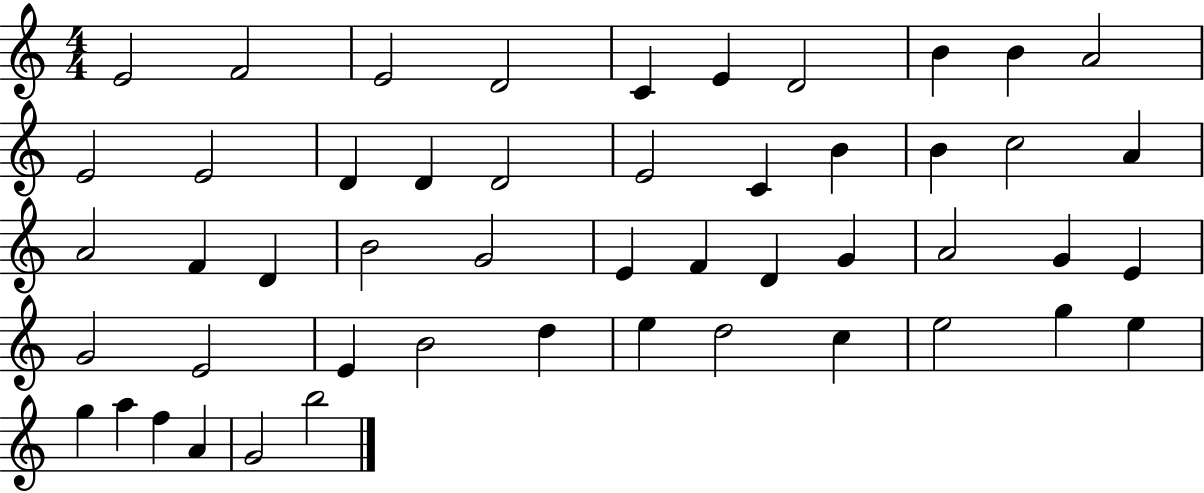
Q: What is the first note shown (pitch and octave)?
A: E4